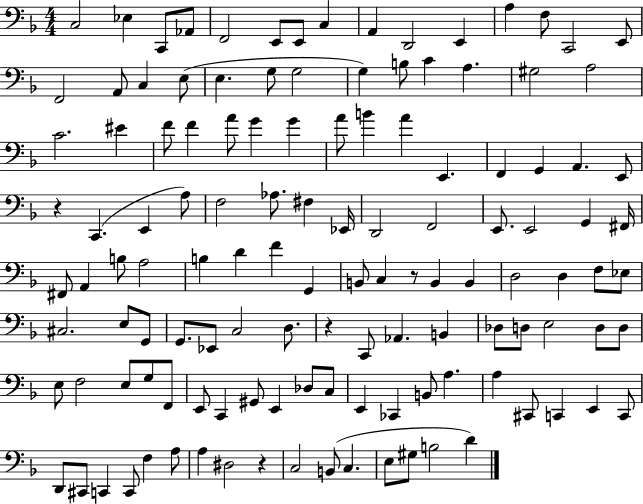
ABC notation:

X:1
T:
M:4/4
L:1/8
K:F clef=bass
C,4 _E,2 C,, _A,, | F,,4 E,, E,, C,2 | A,,2 D,,4 E,,2 | A,2 F, C,,4 E,, |
F,,4 A,, C,2 (E, | E,3 G, G,4 | G,2) =B, C2 A,3 | ^G,4 A,4 |
C6 ^E2 | F F2 A G2 G2 | A =B2 A2 E,,3 | F,,2 G,,2 A,,3 E,, |
z2 (C,,3 E,,2 A,) | F,4 _A,3/2 ^F,2 _E,,/2 | D,,4 F,,4 | E,,3/2 E,,4 G,,2 ^F,,/2 |
^F,, A,,2 =B, A,4 | =B,2 D2 F2 G,,2 | =B,, C,2 z =B,,2 =B,,2 | D,4 D,2 F, _E, |
^C,6 E, G,, | G,,3/2 _E,, C,4 D,3/2 | z2 C,, _A,,3 =B,,2 | _D, =D, E,4 =D, =D, |
E, F,4 E, G, F,, | E,, C,,2 ^G,, E,,2 _D, C, | E,,2 _C,,2 =B,, A,3 | A,2 ^C,, =C,,2 E,,2 =C,, |
D,, ^C,, =C,,2 =C,, F,2 A, | A,2 ^D,4 z2 | C,4 (=B,, C,3 | E, ^G, =B,4 D2) |]